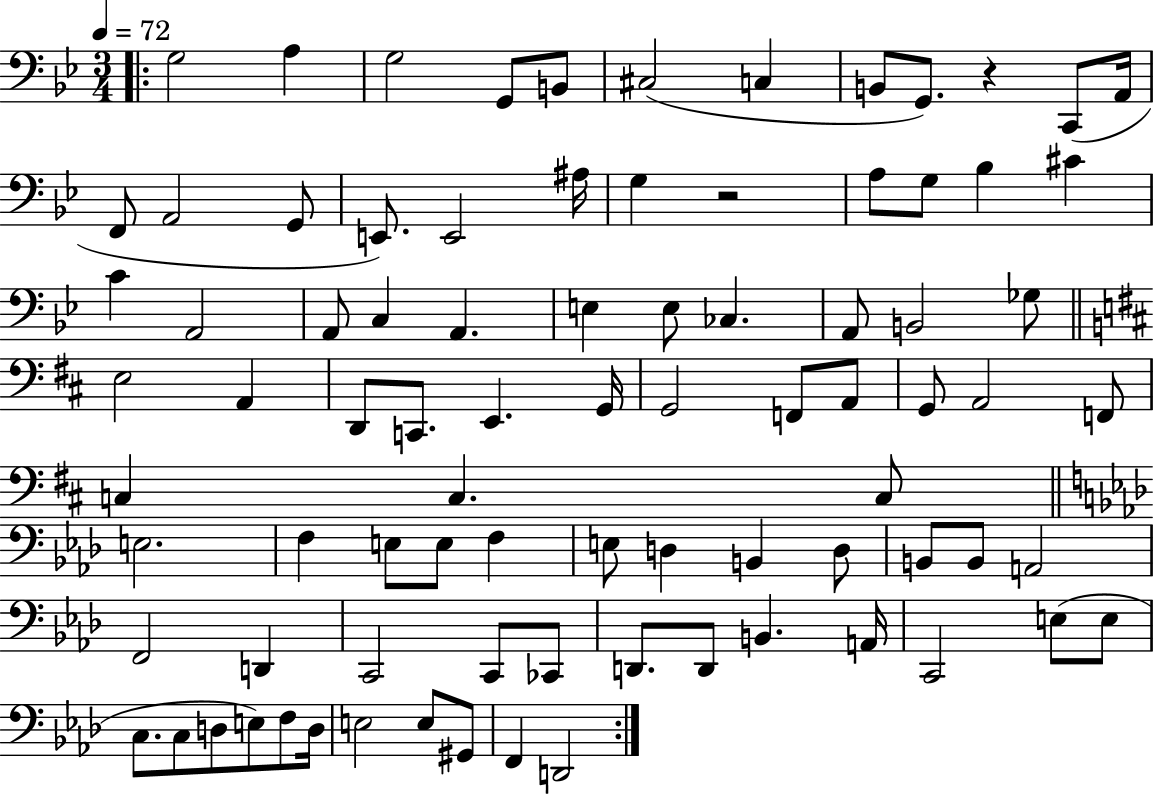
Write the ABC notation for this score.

X:1
T:
M:3/4
L:1/8
Q:1/4=72
K:Bb clef=bass
|: G,4 A,2 | G,4 G,, =B,, | (^C,4 =C,2 | =B,, G,,3/2) z2 (C,, A,,/2 |
F,, A,,4 G,, | =E,,3/2) =E,,4 ^A,/2 | G,2 z4 | A, G, B,2 ^C2 |
C2 A,,4 | A,, C,2 A,,3 | =E,2 =E, _C,3 | A,, =B,,4 _G, ||
K:D clef=bass
E,4 A,,2 | D,, =C,,3/2 E,,3 G,,/2 | G,,4 =F,, A,, | G,, A,,4 =F,, |
=C,2 =C,3 =C, ||
K:Ab clef=bass
=E,6 | F,2 =E, =E, F,2 | =E, =D,2 =B,,2 =D, | =B,, =B,, =A,,4 |
F,,4 =D,,2 | C,,4 C,, _C,, | =D,,3/2 =D,, =B,,3 =A,,/2 | C,,4 (=E, =E, |
C,3/2 C, =D, =E,) F, =D,/2 | =E,4 =E, ^G,, | F,,2 =D,,4 :|